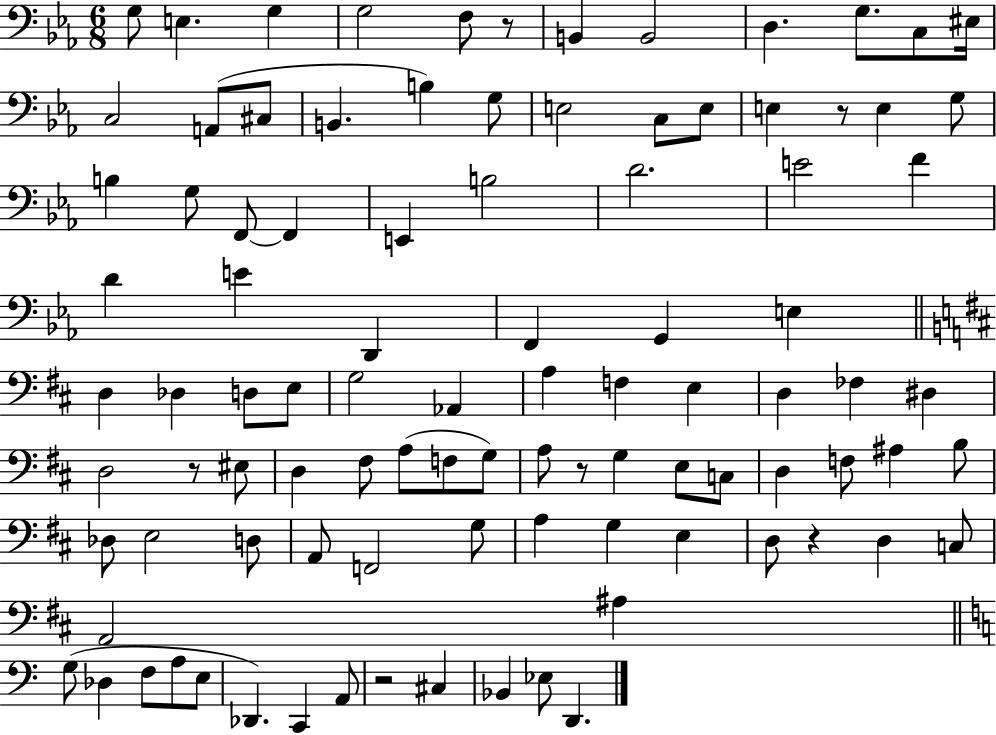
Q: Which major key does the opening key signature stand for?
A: Eb major